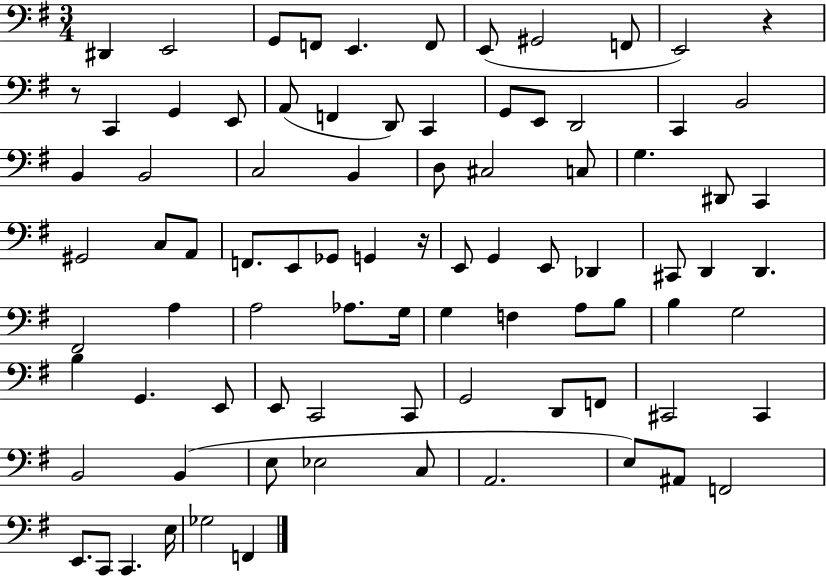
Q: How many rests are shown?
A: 3